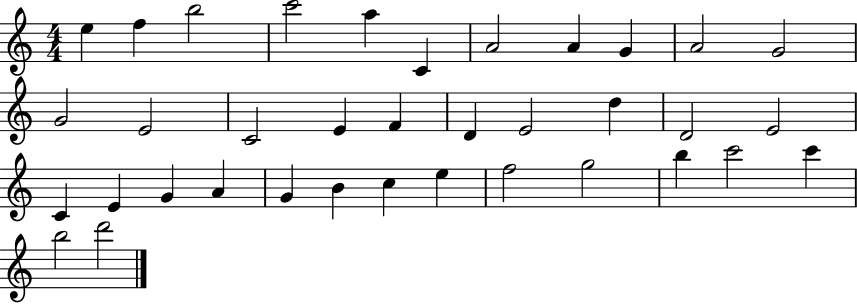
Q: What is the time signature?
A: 4/4